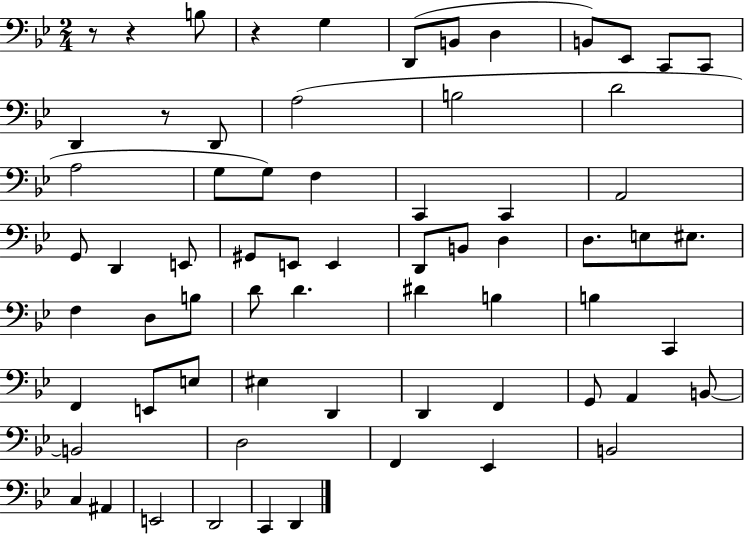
{
  \clef bass
  \numericTimeSignature
  \time 2/4
  \key bes \major
  r8 r4 b8 | r4 g4 | d,8( b,8 d4 | b,8) ees,8 c,8 c,8 | \break d,4 r8 d,8 | a2( | b2 | d'2 | \break a2 | g8 g8) f4 | c,4 c,4 | a,2 | \break g,8 d,4 e,8 | gis,8 e,8 e,4 | d,8 b,8 d4 | d8. e8 eis8. | \break f4 d8 b8 | d'8 d'4. | dis'4 b4 | b4 c,4 | \break f,4 e,8 e8 | eis4 d,4 | d,4 f,4 | g,8 a,4 b,8~ | \break b,2 | d2 | f,4 ees,4 | b,2 | \break c4 ais,4 | e,2 | d,2 | c,4 d,4 | \break \bar "|."
}